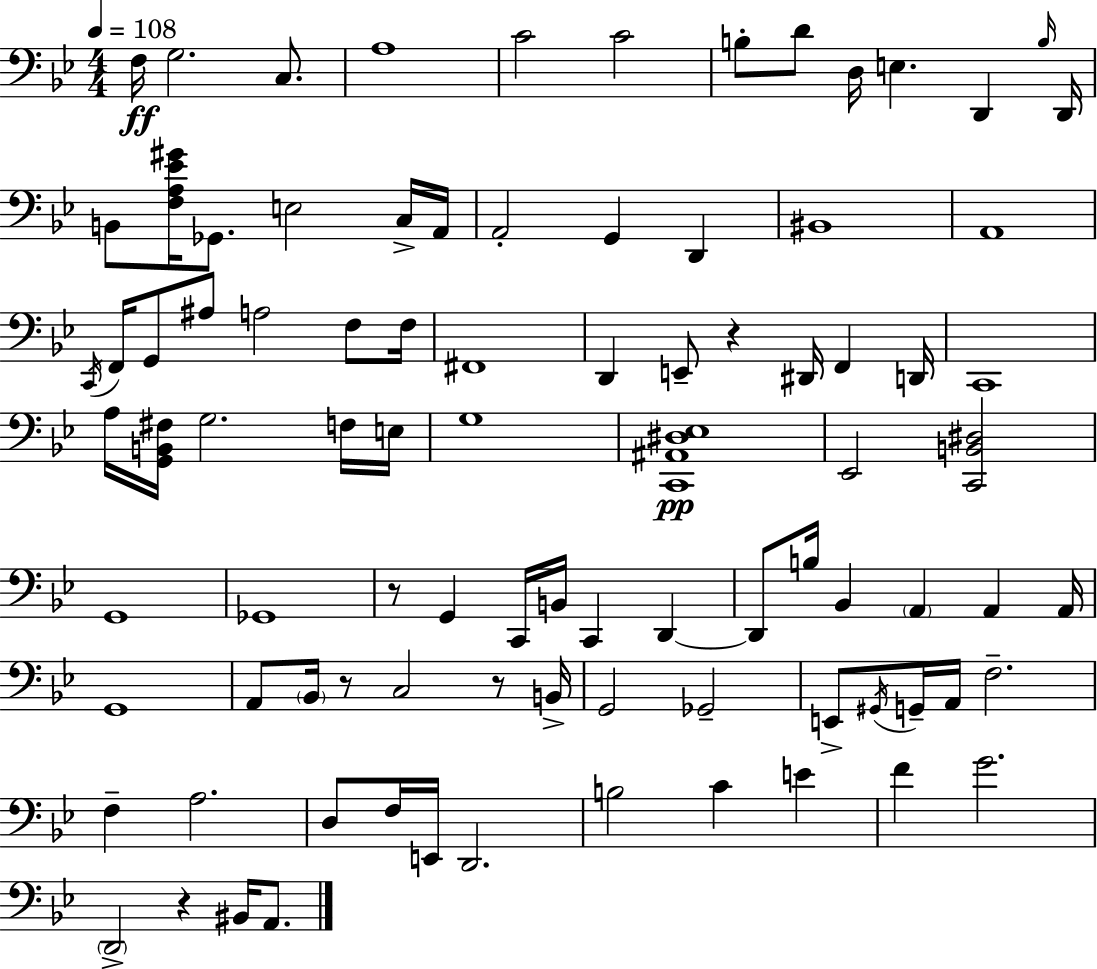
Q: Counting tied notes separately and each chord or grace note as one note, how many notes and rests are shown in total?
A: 91